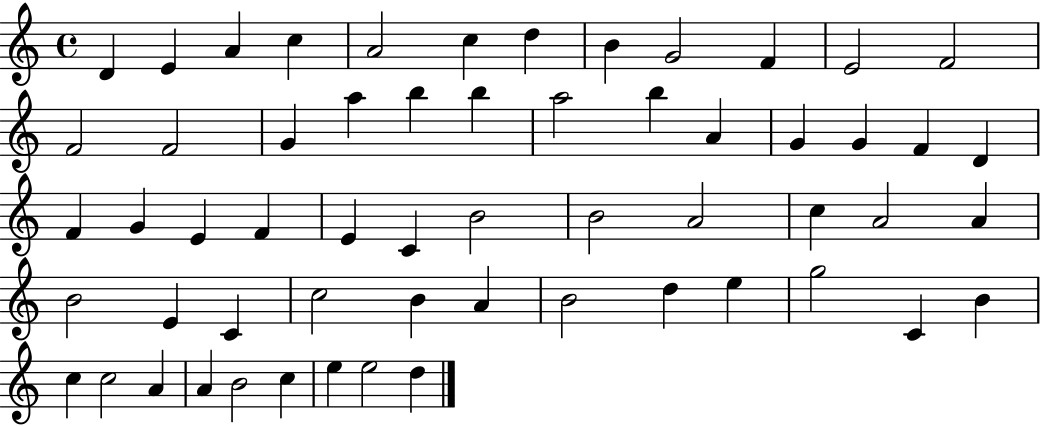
X:1
T:
M:C
L:1/8
K:C
D2 E2 A2 c2 | A4 c2 d2 | B2 G4 F2 | E4 F4 |
F4 F4 | G2 a2 b2 b2 | a4 b2 A2 | G2 G2 F2 D2 |
F2 G2 E2 F2 | E2 C2 B4 | B4 A4 | c2 A4 A2 |
B4 E2 C2 | c4 B2 A2 | B4 d2 e2 | g4 C2 B2 |
c2 c4 A2 | A2 B4 c2 | e2 e4 d2 |]